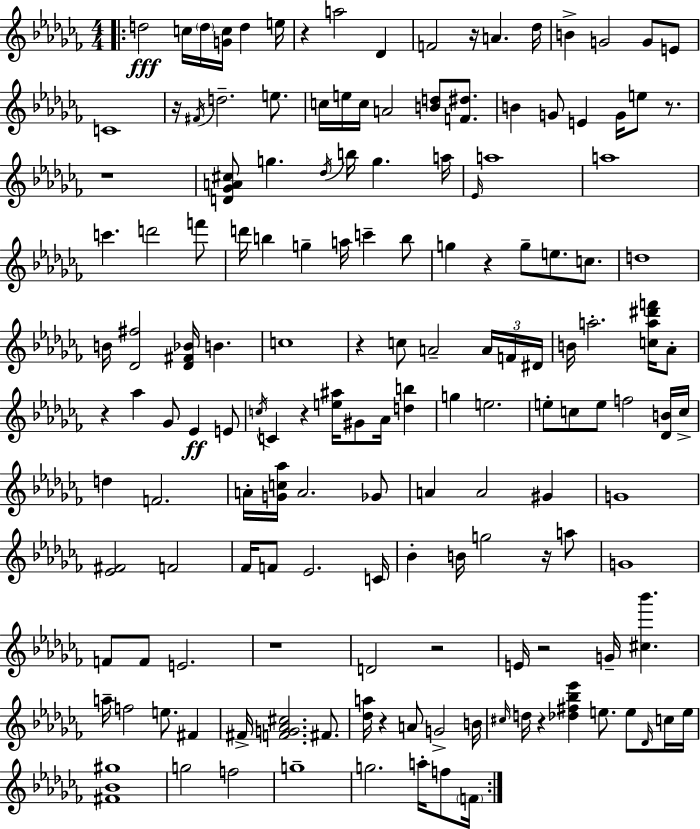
{
  \clef treble
  \numericTimeSignature
  \time 4/4
  \key aes \minor
  \repeat volta 2 { \bar ".|:" d''2\fff c''16 \parenthesize d''16 <g' c''>16 d''4 e''16 | r4 a''2 des'4 | f'2 r16 a'4. des''16 | b'4-> g'2 g'8 e'8 | \break c'1 | r16 \acciaccatura { fis'16 } d''2.-- e''8. | c''16 e''16 c''16 a'2 <b' d''>8 <f' dis''>8. | b'4 g'8 e'4 g'16 e''8 r8. | \break r1 | <d' ges' a' cis''>8 g''4. \acciaccatura { des''16 } b''16 g''4. a''16 | \grace { ees'16 } a''1 | a''1 | \break c'''4. d'''2 f'''8 | d'''16 b''4 g''4-- a''16 c'''4-- b''8 | g''4 r4 g''8-- e''8. c''8. | d''1 | \break b'16 <des' fis''>2 <des' fis' bes'>16 b'4. | c''1 | r4 c''8 a'2-- \tuplet 3/2 { a'16 f'16 dis'16 } | b'16 a''2.-. <c'' a'' dis''' f'''>16 aes'8-. | \break r4 aes''4 ges'8 ees'4\ff e'8 | \acciaccatura { c''16 } c'4 r4 <e'' ais''>16 gis'8 aes'16 <d'' b''>4 | g''4 e''2. | e''8-. c''8 e''8 f''2 <des' b'>16 c''16-> | \break d''4 f'2. | a'16-. <g' c'' aes''>16 a'2. ges'8 | a'4 a'2 gis'4 | g'1 | \break <ees' fis'>2 f'2 | fes'16 f'8 ees'2. c'16 | bes'4-. b'16 g''2 r16 a''8 | g'1 | \break f'8 f'8 e'2. | r1 | d'2 r2 | e'16 r2 g'16-- <cis'' bes'''>4. | \break a''16-- f''2 e''8. fis'4 | fis'16-> <f' g' aes' cis''>2. fis'8. | <des'' a''>16 r4 a'8 g'2-> b'16 | \grace { cis''16 } d''16 r4 <des'' fis'' bes'' ees'''>4 e''8. e''8 \grace { des'16 } c''16 e''16 | \break <fis' bes' gis''>1 | g''2 f''2 | g''1-- | g''2. a''16-. f''8 \parenthesize f'16 | \break }
}